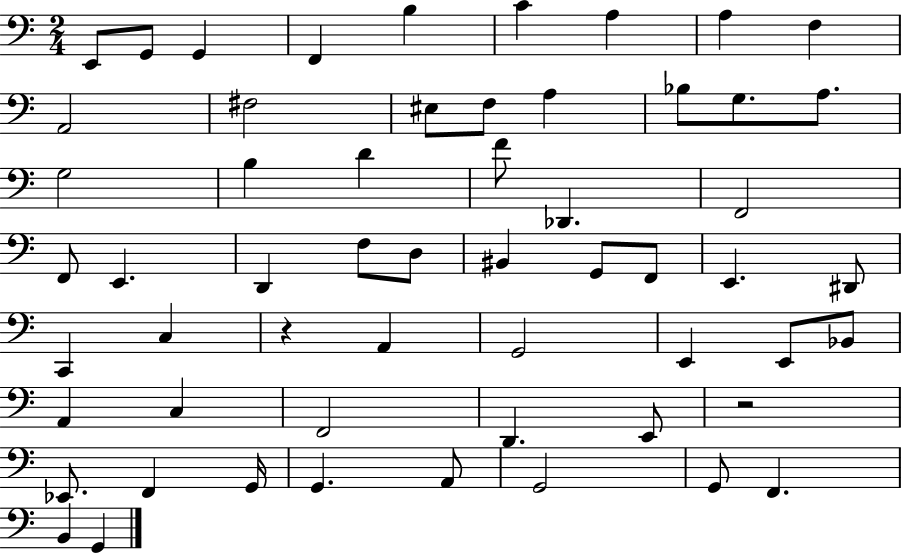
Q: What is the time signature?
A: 2/4